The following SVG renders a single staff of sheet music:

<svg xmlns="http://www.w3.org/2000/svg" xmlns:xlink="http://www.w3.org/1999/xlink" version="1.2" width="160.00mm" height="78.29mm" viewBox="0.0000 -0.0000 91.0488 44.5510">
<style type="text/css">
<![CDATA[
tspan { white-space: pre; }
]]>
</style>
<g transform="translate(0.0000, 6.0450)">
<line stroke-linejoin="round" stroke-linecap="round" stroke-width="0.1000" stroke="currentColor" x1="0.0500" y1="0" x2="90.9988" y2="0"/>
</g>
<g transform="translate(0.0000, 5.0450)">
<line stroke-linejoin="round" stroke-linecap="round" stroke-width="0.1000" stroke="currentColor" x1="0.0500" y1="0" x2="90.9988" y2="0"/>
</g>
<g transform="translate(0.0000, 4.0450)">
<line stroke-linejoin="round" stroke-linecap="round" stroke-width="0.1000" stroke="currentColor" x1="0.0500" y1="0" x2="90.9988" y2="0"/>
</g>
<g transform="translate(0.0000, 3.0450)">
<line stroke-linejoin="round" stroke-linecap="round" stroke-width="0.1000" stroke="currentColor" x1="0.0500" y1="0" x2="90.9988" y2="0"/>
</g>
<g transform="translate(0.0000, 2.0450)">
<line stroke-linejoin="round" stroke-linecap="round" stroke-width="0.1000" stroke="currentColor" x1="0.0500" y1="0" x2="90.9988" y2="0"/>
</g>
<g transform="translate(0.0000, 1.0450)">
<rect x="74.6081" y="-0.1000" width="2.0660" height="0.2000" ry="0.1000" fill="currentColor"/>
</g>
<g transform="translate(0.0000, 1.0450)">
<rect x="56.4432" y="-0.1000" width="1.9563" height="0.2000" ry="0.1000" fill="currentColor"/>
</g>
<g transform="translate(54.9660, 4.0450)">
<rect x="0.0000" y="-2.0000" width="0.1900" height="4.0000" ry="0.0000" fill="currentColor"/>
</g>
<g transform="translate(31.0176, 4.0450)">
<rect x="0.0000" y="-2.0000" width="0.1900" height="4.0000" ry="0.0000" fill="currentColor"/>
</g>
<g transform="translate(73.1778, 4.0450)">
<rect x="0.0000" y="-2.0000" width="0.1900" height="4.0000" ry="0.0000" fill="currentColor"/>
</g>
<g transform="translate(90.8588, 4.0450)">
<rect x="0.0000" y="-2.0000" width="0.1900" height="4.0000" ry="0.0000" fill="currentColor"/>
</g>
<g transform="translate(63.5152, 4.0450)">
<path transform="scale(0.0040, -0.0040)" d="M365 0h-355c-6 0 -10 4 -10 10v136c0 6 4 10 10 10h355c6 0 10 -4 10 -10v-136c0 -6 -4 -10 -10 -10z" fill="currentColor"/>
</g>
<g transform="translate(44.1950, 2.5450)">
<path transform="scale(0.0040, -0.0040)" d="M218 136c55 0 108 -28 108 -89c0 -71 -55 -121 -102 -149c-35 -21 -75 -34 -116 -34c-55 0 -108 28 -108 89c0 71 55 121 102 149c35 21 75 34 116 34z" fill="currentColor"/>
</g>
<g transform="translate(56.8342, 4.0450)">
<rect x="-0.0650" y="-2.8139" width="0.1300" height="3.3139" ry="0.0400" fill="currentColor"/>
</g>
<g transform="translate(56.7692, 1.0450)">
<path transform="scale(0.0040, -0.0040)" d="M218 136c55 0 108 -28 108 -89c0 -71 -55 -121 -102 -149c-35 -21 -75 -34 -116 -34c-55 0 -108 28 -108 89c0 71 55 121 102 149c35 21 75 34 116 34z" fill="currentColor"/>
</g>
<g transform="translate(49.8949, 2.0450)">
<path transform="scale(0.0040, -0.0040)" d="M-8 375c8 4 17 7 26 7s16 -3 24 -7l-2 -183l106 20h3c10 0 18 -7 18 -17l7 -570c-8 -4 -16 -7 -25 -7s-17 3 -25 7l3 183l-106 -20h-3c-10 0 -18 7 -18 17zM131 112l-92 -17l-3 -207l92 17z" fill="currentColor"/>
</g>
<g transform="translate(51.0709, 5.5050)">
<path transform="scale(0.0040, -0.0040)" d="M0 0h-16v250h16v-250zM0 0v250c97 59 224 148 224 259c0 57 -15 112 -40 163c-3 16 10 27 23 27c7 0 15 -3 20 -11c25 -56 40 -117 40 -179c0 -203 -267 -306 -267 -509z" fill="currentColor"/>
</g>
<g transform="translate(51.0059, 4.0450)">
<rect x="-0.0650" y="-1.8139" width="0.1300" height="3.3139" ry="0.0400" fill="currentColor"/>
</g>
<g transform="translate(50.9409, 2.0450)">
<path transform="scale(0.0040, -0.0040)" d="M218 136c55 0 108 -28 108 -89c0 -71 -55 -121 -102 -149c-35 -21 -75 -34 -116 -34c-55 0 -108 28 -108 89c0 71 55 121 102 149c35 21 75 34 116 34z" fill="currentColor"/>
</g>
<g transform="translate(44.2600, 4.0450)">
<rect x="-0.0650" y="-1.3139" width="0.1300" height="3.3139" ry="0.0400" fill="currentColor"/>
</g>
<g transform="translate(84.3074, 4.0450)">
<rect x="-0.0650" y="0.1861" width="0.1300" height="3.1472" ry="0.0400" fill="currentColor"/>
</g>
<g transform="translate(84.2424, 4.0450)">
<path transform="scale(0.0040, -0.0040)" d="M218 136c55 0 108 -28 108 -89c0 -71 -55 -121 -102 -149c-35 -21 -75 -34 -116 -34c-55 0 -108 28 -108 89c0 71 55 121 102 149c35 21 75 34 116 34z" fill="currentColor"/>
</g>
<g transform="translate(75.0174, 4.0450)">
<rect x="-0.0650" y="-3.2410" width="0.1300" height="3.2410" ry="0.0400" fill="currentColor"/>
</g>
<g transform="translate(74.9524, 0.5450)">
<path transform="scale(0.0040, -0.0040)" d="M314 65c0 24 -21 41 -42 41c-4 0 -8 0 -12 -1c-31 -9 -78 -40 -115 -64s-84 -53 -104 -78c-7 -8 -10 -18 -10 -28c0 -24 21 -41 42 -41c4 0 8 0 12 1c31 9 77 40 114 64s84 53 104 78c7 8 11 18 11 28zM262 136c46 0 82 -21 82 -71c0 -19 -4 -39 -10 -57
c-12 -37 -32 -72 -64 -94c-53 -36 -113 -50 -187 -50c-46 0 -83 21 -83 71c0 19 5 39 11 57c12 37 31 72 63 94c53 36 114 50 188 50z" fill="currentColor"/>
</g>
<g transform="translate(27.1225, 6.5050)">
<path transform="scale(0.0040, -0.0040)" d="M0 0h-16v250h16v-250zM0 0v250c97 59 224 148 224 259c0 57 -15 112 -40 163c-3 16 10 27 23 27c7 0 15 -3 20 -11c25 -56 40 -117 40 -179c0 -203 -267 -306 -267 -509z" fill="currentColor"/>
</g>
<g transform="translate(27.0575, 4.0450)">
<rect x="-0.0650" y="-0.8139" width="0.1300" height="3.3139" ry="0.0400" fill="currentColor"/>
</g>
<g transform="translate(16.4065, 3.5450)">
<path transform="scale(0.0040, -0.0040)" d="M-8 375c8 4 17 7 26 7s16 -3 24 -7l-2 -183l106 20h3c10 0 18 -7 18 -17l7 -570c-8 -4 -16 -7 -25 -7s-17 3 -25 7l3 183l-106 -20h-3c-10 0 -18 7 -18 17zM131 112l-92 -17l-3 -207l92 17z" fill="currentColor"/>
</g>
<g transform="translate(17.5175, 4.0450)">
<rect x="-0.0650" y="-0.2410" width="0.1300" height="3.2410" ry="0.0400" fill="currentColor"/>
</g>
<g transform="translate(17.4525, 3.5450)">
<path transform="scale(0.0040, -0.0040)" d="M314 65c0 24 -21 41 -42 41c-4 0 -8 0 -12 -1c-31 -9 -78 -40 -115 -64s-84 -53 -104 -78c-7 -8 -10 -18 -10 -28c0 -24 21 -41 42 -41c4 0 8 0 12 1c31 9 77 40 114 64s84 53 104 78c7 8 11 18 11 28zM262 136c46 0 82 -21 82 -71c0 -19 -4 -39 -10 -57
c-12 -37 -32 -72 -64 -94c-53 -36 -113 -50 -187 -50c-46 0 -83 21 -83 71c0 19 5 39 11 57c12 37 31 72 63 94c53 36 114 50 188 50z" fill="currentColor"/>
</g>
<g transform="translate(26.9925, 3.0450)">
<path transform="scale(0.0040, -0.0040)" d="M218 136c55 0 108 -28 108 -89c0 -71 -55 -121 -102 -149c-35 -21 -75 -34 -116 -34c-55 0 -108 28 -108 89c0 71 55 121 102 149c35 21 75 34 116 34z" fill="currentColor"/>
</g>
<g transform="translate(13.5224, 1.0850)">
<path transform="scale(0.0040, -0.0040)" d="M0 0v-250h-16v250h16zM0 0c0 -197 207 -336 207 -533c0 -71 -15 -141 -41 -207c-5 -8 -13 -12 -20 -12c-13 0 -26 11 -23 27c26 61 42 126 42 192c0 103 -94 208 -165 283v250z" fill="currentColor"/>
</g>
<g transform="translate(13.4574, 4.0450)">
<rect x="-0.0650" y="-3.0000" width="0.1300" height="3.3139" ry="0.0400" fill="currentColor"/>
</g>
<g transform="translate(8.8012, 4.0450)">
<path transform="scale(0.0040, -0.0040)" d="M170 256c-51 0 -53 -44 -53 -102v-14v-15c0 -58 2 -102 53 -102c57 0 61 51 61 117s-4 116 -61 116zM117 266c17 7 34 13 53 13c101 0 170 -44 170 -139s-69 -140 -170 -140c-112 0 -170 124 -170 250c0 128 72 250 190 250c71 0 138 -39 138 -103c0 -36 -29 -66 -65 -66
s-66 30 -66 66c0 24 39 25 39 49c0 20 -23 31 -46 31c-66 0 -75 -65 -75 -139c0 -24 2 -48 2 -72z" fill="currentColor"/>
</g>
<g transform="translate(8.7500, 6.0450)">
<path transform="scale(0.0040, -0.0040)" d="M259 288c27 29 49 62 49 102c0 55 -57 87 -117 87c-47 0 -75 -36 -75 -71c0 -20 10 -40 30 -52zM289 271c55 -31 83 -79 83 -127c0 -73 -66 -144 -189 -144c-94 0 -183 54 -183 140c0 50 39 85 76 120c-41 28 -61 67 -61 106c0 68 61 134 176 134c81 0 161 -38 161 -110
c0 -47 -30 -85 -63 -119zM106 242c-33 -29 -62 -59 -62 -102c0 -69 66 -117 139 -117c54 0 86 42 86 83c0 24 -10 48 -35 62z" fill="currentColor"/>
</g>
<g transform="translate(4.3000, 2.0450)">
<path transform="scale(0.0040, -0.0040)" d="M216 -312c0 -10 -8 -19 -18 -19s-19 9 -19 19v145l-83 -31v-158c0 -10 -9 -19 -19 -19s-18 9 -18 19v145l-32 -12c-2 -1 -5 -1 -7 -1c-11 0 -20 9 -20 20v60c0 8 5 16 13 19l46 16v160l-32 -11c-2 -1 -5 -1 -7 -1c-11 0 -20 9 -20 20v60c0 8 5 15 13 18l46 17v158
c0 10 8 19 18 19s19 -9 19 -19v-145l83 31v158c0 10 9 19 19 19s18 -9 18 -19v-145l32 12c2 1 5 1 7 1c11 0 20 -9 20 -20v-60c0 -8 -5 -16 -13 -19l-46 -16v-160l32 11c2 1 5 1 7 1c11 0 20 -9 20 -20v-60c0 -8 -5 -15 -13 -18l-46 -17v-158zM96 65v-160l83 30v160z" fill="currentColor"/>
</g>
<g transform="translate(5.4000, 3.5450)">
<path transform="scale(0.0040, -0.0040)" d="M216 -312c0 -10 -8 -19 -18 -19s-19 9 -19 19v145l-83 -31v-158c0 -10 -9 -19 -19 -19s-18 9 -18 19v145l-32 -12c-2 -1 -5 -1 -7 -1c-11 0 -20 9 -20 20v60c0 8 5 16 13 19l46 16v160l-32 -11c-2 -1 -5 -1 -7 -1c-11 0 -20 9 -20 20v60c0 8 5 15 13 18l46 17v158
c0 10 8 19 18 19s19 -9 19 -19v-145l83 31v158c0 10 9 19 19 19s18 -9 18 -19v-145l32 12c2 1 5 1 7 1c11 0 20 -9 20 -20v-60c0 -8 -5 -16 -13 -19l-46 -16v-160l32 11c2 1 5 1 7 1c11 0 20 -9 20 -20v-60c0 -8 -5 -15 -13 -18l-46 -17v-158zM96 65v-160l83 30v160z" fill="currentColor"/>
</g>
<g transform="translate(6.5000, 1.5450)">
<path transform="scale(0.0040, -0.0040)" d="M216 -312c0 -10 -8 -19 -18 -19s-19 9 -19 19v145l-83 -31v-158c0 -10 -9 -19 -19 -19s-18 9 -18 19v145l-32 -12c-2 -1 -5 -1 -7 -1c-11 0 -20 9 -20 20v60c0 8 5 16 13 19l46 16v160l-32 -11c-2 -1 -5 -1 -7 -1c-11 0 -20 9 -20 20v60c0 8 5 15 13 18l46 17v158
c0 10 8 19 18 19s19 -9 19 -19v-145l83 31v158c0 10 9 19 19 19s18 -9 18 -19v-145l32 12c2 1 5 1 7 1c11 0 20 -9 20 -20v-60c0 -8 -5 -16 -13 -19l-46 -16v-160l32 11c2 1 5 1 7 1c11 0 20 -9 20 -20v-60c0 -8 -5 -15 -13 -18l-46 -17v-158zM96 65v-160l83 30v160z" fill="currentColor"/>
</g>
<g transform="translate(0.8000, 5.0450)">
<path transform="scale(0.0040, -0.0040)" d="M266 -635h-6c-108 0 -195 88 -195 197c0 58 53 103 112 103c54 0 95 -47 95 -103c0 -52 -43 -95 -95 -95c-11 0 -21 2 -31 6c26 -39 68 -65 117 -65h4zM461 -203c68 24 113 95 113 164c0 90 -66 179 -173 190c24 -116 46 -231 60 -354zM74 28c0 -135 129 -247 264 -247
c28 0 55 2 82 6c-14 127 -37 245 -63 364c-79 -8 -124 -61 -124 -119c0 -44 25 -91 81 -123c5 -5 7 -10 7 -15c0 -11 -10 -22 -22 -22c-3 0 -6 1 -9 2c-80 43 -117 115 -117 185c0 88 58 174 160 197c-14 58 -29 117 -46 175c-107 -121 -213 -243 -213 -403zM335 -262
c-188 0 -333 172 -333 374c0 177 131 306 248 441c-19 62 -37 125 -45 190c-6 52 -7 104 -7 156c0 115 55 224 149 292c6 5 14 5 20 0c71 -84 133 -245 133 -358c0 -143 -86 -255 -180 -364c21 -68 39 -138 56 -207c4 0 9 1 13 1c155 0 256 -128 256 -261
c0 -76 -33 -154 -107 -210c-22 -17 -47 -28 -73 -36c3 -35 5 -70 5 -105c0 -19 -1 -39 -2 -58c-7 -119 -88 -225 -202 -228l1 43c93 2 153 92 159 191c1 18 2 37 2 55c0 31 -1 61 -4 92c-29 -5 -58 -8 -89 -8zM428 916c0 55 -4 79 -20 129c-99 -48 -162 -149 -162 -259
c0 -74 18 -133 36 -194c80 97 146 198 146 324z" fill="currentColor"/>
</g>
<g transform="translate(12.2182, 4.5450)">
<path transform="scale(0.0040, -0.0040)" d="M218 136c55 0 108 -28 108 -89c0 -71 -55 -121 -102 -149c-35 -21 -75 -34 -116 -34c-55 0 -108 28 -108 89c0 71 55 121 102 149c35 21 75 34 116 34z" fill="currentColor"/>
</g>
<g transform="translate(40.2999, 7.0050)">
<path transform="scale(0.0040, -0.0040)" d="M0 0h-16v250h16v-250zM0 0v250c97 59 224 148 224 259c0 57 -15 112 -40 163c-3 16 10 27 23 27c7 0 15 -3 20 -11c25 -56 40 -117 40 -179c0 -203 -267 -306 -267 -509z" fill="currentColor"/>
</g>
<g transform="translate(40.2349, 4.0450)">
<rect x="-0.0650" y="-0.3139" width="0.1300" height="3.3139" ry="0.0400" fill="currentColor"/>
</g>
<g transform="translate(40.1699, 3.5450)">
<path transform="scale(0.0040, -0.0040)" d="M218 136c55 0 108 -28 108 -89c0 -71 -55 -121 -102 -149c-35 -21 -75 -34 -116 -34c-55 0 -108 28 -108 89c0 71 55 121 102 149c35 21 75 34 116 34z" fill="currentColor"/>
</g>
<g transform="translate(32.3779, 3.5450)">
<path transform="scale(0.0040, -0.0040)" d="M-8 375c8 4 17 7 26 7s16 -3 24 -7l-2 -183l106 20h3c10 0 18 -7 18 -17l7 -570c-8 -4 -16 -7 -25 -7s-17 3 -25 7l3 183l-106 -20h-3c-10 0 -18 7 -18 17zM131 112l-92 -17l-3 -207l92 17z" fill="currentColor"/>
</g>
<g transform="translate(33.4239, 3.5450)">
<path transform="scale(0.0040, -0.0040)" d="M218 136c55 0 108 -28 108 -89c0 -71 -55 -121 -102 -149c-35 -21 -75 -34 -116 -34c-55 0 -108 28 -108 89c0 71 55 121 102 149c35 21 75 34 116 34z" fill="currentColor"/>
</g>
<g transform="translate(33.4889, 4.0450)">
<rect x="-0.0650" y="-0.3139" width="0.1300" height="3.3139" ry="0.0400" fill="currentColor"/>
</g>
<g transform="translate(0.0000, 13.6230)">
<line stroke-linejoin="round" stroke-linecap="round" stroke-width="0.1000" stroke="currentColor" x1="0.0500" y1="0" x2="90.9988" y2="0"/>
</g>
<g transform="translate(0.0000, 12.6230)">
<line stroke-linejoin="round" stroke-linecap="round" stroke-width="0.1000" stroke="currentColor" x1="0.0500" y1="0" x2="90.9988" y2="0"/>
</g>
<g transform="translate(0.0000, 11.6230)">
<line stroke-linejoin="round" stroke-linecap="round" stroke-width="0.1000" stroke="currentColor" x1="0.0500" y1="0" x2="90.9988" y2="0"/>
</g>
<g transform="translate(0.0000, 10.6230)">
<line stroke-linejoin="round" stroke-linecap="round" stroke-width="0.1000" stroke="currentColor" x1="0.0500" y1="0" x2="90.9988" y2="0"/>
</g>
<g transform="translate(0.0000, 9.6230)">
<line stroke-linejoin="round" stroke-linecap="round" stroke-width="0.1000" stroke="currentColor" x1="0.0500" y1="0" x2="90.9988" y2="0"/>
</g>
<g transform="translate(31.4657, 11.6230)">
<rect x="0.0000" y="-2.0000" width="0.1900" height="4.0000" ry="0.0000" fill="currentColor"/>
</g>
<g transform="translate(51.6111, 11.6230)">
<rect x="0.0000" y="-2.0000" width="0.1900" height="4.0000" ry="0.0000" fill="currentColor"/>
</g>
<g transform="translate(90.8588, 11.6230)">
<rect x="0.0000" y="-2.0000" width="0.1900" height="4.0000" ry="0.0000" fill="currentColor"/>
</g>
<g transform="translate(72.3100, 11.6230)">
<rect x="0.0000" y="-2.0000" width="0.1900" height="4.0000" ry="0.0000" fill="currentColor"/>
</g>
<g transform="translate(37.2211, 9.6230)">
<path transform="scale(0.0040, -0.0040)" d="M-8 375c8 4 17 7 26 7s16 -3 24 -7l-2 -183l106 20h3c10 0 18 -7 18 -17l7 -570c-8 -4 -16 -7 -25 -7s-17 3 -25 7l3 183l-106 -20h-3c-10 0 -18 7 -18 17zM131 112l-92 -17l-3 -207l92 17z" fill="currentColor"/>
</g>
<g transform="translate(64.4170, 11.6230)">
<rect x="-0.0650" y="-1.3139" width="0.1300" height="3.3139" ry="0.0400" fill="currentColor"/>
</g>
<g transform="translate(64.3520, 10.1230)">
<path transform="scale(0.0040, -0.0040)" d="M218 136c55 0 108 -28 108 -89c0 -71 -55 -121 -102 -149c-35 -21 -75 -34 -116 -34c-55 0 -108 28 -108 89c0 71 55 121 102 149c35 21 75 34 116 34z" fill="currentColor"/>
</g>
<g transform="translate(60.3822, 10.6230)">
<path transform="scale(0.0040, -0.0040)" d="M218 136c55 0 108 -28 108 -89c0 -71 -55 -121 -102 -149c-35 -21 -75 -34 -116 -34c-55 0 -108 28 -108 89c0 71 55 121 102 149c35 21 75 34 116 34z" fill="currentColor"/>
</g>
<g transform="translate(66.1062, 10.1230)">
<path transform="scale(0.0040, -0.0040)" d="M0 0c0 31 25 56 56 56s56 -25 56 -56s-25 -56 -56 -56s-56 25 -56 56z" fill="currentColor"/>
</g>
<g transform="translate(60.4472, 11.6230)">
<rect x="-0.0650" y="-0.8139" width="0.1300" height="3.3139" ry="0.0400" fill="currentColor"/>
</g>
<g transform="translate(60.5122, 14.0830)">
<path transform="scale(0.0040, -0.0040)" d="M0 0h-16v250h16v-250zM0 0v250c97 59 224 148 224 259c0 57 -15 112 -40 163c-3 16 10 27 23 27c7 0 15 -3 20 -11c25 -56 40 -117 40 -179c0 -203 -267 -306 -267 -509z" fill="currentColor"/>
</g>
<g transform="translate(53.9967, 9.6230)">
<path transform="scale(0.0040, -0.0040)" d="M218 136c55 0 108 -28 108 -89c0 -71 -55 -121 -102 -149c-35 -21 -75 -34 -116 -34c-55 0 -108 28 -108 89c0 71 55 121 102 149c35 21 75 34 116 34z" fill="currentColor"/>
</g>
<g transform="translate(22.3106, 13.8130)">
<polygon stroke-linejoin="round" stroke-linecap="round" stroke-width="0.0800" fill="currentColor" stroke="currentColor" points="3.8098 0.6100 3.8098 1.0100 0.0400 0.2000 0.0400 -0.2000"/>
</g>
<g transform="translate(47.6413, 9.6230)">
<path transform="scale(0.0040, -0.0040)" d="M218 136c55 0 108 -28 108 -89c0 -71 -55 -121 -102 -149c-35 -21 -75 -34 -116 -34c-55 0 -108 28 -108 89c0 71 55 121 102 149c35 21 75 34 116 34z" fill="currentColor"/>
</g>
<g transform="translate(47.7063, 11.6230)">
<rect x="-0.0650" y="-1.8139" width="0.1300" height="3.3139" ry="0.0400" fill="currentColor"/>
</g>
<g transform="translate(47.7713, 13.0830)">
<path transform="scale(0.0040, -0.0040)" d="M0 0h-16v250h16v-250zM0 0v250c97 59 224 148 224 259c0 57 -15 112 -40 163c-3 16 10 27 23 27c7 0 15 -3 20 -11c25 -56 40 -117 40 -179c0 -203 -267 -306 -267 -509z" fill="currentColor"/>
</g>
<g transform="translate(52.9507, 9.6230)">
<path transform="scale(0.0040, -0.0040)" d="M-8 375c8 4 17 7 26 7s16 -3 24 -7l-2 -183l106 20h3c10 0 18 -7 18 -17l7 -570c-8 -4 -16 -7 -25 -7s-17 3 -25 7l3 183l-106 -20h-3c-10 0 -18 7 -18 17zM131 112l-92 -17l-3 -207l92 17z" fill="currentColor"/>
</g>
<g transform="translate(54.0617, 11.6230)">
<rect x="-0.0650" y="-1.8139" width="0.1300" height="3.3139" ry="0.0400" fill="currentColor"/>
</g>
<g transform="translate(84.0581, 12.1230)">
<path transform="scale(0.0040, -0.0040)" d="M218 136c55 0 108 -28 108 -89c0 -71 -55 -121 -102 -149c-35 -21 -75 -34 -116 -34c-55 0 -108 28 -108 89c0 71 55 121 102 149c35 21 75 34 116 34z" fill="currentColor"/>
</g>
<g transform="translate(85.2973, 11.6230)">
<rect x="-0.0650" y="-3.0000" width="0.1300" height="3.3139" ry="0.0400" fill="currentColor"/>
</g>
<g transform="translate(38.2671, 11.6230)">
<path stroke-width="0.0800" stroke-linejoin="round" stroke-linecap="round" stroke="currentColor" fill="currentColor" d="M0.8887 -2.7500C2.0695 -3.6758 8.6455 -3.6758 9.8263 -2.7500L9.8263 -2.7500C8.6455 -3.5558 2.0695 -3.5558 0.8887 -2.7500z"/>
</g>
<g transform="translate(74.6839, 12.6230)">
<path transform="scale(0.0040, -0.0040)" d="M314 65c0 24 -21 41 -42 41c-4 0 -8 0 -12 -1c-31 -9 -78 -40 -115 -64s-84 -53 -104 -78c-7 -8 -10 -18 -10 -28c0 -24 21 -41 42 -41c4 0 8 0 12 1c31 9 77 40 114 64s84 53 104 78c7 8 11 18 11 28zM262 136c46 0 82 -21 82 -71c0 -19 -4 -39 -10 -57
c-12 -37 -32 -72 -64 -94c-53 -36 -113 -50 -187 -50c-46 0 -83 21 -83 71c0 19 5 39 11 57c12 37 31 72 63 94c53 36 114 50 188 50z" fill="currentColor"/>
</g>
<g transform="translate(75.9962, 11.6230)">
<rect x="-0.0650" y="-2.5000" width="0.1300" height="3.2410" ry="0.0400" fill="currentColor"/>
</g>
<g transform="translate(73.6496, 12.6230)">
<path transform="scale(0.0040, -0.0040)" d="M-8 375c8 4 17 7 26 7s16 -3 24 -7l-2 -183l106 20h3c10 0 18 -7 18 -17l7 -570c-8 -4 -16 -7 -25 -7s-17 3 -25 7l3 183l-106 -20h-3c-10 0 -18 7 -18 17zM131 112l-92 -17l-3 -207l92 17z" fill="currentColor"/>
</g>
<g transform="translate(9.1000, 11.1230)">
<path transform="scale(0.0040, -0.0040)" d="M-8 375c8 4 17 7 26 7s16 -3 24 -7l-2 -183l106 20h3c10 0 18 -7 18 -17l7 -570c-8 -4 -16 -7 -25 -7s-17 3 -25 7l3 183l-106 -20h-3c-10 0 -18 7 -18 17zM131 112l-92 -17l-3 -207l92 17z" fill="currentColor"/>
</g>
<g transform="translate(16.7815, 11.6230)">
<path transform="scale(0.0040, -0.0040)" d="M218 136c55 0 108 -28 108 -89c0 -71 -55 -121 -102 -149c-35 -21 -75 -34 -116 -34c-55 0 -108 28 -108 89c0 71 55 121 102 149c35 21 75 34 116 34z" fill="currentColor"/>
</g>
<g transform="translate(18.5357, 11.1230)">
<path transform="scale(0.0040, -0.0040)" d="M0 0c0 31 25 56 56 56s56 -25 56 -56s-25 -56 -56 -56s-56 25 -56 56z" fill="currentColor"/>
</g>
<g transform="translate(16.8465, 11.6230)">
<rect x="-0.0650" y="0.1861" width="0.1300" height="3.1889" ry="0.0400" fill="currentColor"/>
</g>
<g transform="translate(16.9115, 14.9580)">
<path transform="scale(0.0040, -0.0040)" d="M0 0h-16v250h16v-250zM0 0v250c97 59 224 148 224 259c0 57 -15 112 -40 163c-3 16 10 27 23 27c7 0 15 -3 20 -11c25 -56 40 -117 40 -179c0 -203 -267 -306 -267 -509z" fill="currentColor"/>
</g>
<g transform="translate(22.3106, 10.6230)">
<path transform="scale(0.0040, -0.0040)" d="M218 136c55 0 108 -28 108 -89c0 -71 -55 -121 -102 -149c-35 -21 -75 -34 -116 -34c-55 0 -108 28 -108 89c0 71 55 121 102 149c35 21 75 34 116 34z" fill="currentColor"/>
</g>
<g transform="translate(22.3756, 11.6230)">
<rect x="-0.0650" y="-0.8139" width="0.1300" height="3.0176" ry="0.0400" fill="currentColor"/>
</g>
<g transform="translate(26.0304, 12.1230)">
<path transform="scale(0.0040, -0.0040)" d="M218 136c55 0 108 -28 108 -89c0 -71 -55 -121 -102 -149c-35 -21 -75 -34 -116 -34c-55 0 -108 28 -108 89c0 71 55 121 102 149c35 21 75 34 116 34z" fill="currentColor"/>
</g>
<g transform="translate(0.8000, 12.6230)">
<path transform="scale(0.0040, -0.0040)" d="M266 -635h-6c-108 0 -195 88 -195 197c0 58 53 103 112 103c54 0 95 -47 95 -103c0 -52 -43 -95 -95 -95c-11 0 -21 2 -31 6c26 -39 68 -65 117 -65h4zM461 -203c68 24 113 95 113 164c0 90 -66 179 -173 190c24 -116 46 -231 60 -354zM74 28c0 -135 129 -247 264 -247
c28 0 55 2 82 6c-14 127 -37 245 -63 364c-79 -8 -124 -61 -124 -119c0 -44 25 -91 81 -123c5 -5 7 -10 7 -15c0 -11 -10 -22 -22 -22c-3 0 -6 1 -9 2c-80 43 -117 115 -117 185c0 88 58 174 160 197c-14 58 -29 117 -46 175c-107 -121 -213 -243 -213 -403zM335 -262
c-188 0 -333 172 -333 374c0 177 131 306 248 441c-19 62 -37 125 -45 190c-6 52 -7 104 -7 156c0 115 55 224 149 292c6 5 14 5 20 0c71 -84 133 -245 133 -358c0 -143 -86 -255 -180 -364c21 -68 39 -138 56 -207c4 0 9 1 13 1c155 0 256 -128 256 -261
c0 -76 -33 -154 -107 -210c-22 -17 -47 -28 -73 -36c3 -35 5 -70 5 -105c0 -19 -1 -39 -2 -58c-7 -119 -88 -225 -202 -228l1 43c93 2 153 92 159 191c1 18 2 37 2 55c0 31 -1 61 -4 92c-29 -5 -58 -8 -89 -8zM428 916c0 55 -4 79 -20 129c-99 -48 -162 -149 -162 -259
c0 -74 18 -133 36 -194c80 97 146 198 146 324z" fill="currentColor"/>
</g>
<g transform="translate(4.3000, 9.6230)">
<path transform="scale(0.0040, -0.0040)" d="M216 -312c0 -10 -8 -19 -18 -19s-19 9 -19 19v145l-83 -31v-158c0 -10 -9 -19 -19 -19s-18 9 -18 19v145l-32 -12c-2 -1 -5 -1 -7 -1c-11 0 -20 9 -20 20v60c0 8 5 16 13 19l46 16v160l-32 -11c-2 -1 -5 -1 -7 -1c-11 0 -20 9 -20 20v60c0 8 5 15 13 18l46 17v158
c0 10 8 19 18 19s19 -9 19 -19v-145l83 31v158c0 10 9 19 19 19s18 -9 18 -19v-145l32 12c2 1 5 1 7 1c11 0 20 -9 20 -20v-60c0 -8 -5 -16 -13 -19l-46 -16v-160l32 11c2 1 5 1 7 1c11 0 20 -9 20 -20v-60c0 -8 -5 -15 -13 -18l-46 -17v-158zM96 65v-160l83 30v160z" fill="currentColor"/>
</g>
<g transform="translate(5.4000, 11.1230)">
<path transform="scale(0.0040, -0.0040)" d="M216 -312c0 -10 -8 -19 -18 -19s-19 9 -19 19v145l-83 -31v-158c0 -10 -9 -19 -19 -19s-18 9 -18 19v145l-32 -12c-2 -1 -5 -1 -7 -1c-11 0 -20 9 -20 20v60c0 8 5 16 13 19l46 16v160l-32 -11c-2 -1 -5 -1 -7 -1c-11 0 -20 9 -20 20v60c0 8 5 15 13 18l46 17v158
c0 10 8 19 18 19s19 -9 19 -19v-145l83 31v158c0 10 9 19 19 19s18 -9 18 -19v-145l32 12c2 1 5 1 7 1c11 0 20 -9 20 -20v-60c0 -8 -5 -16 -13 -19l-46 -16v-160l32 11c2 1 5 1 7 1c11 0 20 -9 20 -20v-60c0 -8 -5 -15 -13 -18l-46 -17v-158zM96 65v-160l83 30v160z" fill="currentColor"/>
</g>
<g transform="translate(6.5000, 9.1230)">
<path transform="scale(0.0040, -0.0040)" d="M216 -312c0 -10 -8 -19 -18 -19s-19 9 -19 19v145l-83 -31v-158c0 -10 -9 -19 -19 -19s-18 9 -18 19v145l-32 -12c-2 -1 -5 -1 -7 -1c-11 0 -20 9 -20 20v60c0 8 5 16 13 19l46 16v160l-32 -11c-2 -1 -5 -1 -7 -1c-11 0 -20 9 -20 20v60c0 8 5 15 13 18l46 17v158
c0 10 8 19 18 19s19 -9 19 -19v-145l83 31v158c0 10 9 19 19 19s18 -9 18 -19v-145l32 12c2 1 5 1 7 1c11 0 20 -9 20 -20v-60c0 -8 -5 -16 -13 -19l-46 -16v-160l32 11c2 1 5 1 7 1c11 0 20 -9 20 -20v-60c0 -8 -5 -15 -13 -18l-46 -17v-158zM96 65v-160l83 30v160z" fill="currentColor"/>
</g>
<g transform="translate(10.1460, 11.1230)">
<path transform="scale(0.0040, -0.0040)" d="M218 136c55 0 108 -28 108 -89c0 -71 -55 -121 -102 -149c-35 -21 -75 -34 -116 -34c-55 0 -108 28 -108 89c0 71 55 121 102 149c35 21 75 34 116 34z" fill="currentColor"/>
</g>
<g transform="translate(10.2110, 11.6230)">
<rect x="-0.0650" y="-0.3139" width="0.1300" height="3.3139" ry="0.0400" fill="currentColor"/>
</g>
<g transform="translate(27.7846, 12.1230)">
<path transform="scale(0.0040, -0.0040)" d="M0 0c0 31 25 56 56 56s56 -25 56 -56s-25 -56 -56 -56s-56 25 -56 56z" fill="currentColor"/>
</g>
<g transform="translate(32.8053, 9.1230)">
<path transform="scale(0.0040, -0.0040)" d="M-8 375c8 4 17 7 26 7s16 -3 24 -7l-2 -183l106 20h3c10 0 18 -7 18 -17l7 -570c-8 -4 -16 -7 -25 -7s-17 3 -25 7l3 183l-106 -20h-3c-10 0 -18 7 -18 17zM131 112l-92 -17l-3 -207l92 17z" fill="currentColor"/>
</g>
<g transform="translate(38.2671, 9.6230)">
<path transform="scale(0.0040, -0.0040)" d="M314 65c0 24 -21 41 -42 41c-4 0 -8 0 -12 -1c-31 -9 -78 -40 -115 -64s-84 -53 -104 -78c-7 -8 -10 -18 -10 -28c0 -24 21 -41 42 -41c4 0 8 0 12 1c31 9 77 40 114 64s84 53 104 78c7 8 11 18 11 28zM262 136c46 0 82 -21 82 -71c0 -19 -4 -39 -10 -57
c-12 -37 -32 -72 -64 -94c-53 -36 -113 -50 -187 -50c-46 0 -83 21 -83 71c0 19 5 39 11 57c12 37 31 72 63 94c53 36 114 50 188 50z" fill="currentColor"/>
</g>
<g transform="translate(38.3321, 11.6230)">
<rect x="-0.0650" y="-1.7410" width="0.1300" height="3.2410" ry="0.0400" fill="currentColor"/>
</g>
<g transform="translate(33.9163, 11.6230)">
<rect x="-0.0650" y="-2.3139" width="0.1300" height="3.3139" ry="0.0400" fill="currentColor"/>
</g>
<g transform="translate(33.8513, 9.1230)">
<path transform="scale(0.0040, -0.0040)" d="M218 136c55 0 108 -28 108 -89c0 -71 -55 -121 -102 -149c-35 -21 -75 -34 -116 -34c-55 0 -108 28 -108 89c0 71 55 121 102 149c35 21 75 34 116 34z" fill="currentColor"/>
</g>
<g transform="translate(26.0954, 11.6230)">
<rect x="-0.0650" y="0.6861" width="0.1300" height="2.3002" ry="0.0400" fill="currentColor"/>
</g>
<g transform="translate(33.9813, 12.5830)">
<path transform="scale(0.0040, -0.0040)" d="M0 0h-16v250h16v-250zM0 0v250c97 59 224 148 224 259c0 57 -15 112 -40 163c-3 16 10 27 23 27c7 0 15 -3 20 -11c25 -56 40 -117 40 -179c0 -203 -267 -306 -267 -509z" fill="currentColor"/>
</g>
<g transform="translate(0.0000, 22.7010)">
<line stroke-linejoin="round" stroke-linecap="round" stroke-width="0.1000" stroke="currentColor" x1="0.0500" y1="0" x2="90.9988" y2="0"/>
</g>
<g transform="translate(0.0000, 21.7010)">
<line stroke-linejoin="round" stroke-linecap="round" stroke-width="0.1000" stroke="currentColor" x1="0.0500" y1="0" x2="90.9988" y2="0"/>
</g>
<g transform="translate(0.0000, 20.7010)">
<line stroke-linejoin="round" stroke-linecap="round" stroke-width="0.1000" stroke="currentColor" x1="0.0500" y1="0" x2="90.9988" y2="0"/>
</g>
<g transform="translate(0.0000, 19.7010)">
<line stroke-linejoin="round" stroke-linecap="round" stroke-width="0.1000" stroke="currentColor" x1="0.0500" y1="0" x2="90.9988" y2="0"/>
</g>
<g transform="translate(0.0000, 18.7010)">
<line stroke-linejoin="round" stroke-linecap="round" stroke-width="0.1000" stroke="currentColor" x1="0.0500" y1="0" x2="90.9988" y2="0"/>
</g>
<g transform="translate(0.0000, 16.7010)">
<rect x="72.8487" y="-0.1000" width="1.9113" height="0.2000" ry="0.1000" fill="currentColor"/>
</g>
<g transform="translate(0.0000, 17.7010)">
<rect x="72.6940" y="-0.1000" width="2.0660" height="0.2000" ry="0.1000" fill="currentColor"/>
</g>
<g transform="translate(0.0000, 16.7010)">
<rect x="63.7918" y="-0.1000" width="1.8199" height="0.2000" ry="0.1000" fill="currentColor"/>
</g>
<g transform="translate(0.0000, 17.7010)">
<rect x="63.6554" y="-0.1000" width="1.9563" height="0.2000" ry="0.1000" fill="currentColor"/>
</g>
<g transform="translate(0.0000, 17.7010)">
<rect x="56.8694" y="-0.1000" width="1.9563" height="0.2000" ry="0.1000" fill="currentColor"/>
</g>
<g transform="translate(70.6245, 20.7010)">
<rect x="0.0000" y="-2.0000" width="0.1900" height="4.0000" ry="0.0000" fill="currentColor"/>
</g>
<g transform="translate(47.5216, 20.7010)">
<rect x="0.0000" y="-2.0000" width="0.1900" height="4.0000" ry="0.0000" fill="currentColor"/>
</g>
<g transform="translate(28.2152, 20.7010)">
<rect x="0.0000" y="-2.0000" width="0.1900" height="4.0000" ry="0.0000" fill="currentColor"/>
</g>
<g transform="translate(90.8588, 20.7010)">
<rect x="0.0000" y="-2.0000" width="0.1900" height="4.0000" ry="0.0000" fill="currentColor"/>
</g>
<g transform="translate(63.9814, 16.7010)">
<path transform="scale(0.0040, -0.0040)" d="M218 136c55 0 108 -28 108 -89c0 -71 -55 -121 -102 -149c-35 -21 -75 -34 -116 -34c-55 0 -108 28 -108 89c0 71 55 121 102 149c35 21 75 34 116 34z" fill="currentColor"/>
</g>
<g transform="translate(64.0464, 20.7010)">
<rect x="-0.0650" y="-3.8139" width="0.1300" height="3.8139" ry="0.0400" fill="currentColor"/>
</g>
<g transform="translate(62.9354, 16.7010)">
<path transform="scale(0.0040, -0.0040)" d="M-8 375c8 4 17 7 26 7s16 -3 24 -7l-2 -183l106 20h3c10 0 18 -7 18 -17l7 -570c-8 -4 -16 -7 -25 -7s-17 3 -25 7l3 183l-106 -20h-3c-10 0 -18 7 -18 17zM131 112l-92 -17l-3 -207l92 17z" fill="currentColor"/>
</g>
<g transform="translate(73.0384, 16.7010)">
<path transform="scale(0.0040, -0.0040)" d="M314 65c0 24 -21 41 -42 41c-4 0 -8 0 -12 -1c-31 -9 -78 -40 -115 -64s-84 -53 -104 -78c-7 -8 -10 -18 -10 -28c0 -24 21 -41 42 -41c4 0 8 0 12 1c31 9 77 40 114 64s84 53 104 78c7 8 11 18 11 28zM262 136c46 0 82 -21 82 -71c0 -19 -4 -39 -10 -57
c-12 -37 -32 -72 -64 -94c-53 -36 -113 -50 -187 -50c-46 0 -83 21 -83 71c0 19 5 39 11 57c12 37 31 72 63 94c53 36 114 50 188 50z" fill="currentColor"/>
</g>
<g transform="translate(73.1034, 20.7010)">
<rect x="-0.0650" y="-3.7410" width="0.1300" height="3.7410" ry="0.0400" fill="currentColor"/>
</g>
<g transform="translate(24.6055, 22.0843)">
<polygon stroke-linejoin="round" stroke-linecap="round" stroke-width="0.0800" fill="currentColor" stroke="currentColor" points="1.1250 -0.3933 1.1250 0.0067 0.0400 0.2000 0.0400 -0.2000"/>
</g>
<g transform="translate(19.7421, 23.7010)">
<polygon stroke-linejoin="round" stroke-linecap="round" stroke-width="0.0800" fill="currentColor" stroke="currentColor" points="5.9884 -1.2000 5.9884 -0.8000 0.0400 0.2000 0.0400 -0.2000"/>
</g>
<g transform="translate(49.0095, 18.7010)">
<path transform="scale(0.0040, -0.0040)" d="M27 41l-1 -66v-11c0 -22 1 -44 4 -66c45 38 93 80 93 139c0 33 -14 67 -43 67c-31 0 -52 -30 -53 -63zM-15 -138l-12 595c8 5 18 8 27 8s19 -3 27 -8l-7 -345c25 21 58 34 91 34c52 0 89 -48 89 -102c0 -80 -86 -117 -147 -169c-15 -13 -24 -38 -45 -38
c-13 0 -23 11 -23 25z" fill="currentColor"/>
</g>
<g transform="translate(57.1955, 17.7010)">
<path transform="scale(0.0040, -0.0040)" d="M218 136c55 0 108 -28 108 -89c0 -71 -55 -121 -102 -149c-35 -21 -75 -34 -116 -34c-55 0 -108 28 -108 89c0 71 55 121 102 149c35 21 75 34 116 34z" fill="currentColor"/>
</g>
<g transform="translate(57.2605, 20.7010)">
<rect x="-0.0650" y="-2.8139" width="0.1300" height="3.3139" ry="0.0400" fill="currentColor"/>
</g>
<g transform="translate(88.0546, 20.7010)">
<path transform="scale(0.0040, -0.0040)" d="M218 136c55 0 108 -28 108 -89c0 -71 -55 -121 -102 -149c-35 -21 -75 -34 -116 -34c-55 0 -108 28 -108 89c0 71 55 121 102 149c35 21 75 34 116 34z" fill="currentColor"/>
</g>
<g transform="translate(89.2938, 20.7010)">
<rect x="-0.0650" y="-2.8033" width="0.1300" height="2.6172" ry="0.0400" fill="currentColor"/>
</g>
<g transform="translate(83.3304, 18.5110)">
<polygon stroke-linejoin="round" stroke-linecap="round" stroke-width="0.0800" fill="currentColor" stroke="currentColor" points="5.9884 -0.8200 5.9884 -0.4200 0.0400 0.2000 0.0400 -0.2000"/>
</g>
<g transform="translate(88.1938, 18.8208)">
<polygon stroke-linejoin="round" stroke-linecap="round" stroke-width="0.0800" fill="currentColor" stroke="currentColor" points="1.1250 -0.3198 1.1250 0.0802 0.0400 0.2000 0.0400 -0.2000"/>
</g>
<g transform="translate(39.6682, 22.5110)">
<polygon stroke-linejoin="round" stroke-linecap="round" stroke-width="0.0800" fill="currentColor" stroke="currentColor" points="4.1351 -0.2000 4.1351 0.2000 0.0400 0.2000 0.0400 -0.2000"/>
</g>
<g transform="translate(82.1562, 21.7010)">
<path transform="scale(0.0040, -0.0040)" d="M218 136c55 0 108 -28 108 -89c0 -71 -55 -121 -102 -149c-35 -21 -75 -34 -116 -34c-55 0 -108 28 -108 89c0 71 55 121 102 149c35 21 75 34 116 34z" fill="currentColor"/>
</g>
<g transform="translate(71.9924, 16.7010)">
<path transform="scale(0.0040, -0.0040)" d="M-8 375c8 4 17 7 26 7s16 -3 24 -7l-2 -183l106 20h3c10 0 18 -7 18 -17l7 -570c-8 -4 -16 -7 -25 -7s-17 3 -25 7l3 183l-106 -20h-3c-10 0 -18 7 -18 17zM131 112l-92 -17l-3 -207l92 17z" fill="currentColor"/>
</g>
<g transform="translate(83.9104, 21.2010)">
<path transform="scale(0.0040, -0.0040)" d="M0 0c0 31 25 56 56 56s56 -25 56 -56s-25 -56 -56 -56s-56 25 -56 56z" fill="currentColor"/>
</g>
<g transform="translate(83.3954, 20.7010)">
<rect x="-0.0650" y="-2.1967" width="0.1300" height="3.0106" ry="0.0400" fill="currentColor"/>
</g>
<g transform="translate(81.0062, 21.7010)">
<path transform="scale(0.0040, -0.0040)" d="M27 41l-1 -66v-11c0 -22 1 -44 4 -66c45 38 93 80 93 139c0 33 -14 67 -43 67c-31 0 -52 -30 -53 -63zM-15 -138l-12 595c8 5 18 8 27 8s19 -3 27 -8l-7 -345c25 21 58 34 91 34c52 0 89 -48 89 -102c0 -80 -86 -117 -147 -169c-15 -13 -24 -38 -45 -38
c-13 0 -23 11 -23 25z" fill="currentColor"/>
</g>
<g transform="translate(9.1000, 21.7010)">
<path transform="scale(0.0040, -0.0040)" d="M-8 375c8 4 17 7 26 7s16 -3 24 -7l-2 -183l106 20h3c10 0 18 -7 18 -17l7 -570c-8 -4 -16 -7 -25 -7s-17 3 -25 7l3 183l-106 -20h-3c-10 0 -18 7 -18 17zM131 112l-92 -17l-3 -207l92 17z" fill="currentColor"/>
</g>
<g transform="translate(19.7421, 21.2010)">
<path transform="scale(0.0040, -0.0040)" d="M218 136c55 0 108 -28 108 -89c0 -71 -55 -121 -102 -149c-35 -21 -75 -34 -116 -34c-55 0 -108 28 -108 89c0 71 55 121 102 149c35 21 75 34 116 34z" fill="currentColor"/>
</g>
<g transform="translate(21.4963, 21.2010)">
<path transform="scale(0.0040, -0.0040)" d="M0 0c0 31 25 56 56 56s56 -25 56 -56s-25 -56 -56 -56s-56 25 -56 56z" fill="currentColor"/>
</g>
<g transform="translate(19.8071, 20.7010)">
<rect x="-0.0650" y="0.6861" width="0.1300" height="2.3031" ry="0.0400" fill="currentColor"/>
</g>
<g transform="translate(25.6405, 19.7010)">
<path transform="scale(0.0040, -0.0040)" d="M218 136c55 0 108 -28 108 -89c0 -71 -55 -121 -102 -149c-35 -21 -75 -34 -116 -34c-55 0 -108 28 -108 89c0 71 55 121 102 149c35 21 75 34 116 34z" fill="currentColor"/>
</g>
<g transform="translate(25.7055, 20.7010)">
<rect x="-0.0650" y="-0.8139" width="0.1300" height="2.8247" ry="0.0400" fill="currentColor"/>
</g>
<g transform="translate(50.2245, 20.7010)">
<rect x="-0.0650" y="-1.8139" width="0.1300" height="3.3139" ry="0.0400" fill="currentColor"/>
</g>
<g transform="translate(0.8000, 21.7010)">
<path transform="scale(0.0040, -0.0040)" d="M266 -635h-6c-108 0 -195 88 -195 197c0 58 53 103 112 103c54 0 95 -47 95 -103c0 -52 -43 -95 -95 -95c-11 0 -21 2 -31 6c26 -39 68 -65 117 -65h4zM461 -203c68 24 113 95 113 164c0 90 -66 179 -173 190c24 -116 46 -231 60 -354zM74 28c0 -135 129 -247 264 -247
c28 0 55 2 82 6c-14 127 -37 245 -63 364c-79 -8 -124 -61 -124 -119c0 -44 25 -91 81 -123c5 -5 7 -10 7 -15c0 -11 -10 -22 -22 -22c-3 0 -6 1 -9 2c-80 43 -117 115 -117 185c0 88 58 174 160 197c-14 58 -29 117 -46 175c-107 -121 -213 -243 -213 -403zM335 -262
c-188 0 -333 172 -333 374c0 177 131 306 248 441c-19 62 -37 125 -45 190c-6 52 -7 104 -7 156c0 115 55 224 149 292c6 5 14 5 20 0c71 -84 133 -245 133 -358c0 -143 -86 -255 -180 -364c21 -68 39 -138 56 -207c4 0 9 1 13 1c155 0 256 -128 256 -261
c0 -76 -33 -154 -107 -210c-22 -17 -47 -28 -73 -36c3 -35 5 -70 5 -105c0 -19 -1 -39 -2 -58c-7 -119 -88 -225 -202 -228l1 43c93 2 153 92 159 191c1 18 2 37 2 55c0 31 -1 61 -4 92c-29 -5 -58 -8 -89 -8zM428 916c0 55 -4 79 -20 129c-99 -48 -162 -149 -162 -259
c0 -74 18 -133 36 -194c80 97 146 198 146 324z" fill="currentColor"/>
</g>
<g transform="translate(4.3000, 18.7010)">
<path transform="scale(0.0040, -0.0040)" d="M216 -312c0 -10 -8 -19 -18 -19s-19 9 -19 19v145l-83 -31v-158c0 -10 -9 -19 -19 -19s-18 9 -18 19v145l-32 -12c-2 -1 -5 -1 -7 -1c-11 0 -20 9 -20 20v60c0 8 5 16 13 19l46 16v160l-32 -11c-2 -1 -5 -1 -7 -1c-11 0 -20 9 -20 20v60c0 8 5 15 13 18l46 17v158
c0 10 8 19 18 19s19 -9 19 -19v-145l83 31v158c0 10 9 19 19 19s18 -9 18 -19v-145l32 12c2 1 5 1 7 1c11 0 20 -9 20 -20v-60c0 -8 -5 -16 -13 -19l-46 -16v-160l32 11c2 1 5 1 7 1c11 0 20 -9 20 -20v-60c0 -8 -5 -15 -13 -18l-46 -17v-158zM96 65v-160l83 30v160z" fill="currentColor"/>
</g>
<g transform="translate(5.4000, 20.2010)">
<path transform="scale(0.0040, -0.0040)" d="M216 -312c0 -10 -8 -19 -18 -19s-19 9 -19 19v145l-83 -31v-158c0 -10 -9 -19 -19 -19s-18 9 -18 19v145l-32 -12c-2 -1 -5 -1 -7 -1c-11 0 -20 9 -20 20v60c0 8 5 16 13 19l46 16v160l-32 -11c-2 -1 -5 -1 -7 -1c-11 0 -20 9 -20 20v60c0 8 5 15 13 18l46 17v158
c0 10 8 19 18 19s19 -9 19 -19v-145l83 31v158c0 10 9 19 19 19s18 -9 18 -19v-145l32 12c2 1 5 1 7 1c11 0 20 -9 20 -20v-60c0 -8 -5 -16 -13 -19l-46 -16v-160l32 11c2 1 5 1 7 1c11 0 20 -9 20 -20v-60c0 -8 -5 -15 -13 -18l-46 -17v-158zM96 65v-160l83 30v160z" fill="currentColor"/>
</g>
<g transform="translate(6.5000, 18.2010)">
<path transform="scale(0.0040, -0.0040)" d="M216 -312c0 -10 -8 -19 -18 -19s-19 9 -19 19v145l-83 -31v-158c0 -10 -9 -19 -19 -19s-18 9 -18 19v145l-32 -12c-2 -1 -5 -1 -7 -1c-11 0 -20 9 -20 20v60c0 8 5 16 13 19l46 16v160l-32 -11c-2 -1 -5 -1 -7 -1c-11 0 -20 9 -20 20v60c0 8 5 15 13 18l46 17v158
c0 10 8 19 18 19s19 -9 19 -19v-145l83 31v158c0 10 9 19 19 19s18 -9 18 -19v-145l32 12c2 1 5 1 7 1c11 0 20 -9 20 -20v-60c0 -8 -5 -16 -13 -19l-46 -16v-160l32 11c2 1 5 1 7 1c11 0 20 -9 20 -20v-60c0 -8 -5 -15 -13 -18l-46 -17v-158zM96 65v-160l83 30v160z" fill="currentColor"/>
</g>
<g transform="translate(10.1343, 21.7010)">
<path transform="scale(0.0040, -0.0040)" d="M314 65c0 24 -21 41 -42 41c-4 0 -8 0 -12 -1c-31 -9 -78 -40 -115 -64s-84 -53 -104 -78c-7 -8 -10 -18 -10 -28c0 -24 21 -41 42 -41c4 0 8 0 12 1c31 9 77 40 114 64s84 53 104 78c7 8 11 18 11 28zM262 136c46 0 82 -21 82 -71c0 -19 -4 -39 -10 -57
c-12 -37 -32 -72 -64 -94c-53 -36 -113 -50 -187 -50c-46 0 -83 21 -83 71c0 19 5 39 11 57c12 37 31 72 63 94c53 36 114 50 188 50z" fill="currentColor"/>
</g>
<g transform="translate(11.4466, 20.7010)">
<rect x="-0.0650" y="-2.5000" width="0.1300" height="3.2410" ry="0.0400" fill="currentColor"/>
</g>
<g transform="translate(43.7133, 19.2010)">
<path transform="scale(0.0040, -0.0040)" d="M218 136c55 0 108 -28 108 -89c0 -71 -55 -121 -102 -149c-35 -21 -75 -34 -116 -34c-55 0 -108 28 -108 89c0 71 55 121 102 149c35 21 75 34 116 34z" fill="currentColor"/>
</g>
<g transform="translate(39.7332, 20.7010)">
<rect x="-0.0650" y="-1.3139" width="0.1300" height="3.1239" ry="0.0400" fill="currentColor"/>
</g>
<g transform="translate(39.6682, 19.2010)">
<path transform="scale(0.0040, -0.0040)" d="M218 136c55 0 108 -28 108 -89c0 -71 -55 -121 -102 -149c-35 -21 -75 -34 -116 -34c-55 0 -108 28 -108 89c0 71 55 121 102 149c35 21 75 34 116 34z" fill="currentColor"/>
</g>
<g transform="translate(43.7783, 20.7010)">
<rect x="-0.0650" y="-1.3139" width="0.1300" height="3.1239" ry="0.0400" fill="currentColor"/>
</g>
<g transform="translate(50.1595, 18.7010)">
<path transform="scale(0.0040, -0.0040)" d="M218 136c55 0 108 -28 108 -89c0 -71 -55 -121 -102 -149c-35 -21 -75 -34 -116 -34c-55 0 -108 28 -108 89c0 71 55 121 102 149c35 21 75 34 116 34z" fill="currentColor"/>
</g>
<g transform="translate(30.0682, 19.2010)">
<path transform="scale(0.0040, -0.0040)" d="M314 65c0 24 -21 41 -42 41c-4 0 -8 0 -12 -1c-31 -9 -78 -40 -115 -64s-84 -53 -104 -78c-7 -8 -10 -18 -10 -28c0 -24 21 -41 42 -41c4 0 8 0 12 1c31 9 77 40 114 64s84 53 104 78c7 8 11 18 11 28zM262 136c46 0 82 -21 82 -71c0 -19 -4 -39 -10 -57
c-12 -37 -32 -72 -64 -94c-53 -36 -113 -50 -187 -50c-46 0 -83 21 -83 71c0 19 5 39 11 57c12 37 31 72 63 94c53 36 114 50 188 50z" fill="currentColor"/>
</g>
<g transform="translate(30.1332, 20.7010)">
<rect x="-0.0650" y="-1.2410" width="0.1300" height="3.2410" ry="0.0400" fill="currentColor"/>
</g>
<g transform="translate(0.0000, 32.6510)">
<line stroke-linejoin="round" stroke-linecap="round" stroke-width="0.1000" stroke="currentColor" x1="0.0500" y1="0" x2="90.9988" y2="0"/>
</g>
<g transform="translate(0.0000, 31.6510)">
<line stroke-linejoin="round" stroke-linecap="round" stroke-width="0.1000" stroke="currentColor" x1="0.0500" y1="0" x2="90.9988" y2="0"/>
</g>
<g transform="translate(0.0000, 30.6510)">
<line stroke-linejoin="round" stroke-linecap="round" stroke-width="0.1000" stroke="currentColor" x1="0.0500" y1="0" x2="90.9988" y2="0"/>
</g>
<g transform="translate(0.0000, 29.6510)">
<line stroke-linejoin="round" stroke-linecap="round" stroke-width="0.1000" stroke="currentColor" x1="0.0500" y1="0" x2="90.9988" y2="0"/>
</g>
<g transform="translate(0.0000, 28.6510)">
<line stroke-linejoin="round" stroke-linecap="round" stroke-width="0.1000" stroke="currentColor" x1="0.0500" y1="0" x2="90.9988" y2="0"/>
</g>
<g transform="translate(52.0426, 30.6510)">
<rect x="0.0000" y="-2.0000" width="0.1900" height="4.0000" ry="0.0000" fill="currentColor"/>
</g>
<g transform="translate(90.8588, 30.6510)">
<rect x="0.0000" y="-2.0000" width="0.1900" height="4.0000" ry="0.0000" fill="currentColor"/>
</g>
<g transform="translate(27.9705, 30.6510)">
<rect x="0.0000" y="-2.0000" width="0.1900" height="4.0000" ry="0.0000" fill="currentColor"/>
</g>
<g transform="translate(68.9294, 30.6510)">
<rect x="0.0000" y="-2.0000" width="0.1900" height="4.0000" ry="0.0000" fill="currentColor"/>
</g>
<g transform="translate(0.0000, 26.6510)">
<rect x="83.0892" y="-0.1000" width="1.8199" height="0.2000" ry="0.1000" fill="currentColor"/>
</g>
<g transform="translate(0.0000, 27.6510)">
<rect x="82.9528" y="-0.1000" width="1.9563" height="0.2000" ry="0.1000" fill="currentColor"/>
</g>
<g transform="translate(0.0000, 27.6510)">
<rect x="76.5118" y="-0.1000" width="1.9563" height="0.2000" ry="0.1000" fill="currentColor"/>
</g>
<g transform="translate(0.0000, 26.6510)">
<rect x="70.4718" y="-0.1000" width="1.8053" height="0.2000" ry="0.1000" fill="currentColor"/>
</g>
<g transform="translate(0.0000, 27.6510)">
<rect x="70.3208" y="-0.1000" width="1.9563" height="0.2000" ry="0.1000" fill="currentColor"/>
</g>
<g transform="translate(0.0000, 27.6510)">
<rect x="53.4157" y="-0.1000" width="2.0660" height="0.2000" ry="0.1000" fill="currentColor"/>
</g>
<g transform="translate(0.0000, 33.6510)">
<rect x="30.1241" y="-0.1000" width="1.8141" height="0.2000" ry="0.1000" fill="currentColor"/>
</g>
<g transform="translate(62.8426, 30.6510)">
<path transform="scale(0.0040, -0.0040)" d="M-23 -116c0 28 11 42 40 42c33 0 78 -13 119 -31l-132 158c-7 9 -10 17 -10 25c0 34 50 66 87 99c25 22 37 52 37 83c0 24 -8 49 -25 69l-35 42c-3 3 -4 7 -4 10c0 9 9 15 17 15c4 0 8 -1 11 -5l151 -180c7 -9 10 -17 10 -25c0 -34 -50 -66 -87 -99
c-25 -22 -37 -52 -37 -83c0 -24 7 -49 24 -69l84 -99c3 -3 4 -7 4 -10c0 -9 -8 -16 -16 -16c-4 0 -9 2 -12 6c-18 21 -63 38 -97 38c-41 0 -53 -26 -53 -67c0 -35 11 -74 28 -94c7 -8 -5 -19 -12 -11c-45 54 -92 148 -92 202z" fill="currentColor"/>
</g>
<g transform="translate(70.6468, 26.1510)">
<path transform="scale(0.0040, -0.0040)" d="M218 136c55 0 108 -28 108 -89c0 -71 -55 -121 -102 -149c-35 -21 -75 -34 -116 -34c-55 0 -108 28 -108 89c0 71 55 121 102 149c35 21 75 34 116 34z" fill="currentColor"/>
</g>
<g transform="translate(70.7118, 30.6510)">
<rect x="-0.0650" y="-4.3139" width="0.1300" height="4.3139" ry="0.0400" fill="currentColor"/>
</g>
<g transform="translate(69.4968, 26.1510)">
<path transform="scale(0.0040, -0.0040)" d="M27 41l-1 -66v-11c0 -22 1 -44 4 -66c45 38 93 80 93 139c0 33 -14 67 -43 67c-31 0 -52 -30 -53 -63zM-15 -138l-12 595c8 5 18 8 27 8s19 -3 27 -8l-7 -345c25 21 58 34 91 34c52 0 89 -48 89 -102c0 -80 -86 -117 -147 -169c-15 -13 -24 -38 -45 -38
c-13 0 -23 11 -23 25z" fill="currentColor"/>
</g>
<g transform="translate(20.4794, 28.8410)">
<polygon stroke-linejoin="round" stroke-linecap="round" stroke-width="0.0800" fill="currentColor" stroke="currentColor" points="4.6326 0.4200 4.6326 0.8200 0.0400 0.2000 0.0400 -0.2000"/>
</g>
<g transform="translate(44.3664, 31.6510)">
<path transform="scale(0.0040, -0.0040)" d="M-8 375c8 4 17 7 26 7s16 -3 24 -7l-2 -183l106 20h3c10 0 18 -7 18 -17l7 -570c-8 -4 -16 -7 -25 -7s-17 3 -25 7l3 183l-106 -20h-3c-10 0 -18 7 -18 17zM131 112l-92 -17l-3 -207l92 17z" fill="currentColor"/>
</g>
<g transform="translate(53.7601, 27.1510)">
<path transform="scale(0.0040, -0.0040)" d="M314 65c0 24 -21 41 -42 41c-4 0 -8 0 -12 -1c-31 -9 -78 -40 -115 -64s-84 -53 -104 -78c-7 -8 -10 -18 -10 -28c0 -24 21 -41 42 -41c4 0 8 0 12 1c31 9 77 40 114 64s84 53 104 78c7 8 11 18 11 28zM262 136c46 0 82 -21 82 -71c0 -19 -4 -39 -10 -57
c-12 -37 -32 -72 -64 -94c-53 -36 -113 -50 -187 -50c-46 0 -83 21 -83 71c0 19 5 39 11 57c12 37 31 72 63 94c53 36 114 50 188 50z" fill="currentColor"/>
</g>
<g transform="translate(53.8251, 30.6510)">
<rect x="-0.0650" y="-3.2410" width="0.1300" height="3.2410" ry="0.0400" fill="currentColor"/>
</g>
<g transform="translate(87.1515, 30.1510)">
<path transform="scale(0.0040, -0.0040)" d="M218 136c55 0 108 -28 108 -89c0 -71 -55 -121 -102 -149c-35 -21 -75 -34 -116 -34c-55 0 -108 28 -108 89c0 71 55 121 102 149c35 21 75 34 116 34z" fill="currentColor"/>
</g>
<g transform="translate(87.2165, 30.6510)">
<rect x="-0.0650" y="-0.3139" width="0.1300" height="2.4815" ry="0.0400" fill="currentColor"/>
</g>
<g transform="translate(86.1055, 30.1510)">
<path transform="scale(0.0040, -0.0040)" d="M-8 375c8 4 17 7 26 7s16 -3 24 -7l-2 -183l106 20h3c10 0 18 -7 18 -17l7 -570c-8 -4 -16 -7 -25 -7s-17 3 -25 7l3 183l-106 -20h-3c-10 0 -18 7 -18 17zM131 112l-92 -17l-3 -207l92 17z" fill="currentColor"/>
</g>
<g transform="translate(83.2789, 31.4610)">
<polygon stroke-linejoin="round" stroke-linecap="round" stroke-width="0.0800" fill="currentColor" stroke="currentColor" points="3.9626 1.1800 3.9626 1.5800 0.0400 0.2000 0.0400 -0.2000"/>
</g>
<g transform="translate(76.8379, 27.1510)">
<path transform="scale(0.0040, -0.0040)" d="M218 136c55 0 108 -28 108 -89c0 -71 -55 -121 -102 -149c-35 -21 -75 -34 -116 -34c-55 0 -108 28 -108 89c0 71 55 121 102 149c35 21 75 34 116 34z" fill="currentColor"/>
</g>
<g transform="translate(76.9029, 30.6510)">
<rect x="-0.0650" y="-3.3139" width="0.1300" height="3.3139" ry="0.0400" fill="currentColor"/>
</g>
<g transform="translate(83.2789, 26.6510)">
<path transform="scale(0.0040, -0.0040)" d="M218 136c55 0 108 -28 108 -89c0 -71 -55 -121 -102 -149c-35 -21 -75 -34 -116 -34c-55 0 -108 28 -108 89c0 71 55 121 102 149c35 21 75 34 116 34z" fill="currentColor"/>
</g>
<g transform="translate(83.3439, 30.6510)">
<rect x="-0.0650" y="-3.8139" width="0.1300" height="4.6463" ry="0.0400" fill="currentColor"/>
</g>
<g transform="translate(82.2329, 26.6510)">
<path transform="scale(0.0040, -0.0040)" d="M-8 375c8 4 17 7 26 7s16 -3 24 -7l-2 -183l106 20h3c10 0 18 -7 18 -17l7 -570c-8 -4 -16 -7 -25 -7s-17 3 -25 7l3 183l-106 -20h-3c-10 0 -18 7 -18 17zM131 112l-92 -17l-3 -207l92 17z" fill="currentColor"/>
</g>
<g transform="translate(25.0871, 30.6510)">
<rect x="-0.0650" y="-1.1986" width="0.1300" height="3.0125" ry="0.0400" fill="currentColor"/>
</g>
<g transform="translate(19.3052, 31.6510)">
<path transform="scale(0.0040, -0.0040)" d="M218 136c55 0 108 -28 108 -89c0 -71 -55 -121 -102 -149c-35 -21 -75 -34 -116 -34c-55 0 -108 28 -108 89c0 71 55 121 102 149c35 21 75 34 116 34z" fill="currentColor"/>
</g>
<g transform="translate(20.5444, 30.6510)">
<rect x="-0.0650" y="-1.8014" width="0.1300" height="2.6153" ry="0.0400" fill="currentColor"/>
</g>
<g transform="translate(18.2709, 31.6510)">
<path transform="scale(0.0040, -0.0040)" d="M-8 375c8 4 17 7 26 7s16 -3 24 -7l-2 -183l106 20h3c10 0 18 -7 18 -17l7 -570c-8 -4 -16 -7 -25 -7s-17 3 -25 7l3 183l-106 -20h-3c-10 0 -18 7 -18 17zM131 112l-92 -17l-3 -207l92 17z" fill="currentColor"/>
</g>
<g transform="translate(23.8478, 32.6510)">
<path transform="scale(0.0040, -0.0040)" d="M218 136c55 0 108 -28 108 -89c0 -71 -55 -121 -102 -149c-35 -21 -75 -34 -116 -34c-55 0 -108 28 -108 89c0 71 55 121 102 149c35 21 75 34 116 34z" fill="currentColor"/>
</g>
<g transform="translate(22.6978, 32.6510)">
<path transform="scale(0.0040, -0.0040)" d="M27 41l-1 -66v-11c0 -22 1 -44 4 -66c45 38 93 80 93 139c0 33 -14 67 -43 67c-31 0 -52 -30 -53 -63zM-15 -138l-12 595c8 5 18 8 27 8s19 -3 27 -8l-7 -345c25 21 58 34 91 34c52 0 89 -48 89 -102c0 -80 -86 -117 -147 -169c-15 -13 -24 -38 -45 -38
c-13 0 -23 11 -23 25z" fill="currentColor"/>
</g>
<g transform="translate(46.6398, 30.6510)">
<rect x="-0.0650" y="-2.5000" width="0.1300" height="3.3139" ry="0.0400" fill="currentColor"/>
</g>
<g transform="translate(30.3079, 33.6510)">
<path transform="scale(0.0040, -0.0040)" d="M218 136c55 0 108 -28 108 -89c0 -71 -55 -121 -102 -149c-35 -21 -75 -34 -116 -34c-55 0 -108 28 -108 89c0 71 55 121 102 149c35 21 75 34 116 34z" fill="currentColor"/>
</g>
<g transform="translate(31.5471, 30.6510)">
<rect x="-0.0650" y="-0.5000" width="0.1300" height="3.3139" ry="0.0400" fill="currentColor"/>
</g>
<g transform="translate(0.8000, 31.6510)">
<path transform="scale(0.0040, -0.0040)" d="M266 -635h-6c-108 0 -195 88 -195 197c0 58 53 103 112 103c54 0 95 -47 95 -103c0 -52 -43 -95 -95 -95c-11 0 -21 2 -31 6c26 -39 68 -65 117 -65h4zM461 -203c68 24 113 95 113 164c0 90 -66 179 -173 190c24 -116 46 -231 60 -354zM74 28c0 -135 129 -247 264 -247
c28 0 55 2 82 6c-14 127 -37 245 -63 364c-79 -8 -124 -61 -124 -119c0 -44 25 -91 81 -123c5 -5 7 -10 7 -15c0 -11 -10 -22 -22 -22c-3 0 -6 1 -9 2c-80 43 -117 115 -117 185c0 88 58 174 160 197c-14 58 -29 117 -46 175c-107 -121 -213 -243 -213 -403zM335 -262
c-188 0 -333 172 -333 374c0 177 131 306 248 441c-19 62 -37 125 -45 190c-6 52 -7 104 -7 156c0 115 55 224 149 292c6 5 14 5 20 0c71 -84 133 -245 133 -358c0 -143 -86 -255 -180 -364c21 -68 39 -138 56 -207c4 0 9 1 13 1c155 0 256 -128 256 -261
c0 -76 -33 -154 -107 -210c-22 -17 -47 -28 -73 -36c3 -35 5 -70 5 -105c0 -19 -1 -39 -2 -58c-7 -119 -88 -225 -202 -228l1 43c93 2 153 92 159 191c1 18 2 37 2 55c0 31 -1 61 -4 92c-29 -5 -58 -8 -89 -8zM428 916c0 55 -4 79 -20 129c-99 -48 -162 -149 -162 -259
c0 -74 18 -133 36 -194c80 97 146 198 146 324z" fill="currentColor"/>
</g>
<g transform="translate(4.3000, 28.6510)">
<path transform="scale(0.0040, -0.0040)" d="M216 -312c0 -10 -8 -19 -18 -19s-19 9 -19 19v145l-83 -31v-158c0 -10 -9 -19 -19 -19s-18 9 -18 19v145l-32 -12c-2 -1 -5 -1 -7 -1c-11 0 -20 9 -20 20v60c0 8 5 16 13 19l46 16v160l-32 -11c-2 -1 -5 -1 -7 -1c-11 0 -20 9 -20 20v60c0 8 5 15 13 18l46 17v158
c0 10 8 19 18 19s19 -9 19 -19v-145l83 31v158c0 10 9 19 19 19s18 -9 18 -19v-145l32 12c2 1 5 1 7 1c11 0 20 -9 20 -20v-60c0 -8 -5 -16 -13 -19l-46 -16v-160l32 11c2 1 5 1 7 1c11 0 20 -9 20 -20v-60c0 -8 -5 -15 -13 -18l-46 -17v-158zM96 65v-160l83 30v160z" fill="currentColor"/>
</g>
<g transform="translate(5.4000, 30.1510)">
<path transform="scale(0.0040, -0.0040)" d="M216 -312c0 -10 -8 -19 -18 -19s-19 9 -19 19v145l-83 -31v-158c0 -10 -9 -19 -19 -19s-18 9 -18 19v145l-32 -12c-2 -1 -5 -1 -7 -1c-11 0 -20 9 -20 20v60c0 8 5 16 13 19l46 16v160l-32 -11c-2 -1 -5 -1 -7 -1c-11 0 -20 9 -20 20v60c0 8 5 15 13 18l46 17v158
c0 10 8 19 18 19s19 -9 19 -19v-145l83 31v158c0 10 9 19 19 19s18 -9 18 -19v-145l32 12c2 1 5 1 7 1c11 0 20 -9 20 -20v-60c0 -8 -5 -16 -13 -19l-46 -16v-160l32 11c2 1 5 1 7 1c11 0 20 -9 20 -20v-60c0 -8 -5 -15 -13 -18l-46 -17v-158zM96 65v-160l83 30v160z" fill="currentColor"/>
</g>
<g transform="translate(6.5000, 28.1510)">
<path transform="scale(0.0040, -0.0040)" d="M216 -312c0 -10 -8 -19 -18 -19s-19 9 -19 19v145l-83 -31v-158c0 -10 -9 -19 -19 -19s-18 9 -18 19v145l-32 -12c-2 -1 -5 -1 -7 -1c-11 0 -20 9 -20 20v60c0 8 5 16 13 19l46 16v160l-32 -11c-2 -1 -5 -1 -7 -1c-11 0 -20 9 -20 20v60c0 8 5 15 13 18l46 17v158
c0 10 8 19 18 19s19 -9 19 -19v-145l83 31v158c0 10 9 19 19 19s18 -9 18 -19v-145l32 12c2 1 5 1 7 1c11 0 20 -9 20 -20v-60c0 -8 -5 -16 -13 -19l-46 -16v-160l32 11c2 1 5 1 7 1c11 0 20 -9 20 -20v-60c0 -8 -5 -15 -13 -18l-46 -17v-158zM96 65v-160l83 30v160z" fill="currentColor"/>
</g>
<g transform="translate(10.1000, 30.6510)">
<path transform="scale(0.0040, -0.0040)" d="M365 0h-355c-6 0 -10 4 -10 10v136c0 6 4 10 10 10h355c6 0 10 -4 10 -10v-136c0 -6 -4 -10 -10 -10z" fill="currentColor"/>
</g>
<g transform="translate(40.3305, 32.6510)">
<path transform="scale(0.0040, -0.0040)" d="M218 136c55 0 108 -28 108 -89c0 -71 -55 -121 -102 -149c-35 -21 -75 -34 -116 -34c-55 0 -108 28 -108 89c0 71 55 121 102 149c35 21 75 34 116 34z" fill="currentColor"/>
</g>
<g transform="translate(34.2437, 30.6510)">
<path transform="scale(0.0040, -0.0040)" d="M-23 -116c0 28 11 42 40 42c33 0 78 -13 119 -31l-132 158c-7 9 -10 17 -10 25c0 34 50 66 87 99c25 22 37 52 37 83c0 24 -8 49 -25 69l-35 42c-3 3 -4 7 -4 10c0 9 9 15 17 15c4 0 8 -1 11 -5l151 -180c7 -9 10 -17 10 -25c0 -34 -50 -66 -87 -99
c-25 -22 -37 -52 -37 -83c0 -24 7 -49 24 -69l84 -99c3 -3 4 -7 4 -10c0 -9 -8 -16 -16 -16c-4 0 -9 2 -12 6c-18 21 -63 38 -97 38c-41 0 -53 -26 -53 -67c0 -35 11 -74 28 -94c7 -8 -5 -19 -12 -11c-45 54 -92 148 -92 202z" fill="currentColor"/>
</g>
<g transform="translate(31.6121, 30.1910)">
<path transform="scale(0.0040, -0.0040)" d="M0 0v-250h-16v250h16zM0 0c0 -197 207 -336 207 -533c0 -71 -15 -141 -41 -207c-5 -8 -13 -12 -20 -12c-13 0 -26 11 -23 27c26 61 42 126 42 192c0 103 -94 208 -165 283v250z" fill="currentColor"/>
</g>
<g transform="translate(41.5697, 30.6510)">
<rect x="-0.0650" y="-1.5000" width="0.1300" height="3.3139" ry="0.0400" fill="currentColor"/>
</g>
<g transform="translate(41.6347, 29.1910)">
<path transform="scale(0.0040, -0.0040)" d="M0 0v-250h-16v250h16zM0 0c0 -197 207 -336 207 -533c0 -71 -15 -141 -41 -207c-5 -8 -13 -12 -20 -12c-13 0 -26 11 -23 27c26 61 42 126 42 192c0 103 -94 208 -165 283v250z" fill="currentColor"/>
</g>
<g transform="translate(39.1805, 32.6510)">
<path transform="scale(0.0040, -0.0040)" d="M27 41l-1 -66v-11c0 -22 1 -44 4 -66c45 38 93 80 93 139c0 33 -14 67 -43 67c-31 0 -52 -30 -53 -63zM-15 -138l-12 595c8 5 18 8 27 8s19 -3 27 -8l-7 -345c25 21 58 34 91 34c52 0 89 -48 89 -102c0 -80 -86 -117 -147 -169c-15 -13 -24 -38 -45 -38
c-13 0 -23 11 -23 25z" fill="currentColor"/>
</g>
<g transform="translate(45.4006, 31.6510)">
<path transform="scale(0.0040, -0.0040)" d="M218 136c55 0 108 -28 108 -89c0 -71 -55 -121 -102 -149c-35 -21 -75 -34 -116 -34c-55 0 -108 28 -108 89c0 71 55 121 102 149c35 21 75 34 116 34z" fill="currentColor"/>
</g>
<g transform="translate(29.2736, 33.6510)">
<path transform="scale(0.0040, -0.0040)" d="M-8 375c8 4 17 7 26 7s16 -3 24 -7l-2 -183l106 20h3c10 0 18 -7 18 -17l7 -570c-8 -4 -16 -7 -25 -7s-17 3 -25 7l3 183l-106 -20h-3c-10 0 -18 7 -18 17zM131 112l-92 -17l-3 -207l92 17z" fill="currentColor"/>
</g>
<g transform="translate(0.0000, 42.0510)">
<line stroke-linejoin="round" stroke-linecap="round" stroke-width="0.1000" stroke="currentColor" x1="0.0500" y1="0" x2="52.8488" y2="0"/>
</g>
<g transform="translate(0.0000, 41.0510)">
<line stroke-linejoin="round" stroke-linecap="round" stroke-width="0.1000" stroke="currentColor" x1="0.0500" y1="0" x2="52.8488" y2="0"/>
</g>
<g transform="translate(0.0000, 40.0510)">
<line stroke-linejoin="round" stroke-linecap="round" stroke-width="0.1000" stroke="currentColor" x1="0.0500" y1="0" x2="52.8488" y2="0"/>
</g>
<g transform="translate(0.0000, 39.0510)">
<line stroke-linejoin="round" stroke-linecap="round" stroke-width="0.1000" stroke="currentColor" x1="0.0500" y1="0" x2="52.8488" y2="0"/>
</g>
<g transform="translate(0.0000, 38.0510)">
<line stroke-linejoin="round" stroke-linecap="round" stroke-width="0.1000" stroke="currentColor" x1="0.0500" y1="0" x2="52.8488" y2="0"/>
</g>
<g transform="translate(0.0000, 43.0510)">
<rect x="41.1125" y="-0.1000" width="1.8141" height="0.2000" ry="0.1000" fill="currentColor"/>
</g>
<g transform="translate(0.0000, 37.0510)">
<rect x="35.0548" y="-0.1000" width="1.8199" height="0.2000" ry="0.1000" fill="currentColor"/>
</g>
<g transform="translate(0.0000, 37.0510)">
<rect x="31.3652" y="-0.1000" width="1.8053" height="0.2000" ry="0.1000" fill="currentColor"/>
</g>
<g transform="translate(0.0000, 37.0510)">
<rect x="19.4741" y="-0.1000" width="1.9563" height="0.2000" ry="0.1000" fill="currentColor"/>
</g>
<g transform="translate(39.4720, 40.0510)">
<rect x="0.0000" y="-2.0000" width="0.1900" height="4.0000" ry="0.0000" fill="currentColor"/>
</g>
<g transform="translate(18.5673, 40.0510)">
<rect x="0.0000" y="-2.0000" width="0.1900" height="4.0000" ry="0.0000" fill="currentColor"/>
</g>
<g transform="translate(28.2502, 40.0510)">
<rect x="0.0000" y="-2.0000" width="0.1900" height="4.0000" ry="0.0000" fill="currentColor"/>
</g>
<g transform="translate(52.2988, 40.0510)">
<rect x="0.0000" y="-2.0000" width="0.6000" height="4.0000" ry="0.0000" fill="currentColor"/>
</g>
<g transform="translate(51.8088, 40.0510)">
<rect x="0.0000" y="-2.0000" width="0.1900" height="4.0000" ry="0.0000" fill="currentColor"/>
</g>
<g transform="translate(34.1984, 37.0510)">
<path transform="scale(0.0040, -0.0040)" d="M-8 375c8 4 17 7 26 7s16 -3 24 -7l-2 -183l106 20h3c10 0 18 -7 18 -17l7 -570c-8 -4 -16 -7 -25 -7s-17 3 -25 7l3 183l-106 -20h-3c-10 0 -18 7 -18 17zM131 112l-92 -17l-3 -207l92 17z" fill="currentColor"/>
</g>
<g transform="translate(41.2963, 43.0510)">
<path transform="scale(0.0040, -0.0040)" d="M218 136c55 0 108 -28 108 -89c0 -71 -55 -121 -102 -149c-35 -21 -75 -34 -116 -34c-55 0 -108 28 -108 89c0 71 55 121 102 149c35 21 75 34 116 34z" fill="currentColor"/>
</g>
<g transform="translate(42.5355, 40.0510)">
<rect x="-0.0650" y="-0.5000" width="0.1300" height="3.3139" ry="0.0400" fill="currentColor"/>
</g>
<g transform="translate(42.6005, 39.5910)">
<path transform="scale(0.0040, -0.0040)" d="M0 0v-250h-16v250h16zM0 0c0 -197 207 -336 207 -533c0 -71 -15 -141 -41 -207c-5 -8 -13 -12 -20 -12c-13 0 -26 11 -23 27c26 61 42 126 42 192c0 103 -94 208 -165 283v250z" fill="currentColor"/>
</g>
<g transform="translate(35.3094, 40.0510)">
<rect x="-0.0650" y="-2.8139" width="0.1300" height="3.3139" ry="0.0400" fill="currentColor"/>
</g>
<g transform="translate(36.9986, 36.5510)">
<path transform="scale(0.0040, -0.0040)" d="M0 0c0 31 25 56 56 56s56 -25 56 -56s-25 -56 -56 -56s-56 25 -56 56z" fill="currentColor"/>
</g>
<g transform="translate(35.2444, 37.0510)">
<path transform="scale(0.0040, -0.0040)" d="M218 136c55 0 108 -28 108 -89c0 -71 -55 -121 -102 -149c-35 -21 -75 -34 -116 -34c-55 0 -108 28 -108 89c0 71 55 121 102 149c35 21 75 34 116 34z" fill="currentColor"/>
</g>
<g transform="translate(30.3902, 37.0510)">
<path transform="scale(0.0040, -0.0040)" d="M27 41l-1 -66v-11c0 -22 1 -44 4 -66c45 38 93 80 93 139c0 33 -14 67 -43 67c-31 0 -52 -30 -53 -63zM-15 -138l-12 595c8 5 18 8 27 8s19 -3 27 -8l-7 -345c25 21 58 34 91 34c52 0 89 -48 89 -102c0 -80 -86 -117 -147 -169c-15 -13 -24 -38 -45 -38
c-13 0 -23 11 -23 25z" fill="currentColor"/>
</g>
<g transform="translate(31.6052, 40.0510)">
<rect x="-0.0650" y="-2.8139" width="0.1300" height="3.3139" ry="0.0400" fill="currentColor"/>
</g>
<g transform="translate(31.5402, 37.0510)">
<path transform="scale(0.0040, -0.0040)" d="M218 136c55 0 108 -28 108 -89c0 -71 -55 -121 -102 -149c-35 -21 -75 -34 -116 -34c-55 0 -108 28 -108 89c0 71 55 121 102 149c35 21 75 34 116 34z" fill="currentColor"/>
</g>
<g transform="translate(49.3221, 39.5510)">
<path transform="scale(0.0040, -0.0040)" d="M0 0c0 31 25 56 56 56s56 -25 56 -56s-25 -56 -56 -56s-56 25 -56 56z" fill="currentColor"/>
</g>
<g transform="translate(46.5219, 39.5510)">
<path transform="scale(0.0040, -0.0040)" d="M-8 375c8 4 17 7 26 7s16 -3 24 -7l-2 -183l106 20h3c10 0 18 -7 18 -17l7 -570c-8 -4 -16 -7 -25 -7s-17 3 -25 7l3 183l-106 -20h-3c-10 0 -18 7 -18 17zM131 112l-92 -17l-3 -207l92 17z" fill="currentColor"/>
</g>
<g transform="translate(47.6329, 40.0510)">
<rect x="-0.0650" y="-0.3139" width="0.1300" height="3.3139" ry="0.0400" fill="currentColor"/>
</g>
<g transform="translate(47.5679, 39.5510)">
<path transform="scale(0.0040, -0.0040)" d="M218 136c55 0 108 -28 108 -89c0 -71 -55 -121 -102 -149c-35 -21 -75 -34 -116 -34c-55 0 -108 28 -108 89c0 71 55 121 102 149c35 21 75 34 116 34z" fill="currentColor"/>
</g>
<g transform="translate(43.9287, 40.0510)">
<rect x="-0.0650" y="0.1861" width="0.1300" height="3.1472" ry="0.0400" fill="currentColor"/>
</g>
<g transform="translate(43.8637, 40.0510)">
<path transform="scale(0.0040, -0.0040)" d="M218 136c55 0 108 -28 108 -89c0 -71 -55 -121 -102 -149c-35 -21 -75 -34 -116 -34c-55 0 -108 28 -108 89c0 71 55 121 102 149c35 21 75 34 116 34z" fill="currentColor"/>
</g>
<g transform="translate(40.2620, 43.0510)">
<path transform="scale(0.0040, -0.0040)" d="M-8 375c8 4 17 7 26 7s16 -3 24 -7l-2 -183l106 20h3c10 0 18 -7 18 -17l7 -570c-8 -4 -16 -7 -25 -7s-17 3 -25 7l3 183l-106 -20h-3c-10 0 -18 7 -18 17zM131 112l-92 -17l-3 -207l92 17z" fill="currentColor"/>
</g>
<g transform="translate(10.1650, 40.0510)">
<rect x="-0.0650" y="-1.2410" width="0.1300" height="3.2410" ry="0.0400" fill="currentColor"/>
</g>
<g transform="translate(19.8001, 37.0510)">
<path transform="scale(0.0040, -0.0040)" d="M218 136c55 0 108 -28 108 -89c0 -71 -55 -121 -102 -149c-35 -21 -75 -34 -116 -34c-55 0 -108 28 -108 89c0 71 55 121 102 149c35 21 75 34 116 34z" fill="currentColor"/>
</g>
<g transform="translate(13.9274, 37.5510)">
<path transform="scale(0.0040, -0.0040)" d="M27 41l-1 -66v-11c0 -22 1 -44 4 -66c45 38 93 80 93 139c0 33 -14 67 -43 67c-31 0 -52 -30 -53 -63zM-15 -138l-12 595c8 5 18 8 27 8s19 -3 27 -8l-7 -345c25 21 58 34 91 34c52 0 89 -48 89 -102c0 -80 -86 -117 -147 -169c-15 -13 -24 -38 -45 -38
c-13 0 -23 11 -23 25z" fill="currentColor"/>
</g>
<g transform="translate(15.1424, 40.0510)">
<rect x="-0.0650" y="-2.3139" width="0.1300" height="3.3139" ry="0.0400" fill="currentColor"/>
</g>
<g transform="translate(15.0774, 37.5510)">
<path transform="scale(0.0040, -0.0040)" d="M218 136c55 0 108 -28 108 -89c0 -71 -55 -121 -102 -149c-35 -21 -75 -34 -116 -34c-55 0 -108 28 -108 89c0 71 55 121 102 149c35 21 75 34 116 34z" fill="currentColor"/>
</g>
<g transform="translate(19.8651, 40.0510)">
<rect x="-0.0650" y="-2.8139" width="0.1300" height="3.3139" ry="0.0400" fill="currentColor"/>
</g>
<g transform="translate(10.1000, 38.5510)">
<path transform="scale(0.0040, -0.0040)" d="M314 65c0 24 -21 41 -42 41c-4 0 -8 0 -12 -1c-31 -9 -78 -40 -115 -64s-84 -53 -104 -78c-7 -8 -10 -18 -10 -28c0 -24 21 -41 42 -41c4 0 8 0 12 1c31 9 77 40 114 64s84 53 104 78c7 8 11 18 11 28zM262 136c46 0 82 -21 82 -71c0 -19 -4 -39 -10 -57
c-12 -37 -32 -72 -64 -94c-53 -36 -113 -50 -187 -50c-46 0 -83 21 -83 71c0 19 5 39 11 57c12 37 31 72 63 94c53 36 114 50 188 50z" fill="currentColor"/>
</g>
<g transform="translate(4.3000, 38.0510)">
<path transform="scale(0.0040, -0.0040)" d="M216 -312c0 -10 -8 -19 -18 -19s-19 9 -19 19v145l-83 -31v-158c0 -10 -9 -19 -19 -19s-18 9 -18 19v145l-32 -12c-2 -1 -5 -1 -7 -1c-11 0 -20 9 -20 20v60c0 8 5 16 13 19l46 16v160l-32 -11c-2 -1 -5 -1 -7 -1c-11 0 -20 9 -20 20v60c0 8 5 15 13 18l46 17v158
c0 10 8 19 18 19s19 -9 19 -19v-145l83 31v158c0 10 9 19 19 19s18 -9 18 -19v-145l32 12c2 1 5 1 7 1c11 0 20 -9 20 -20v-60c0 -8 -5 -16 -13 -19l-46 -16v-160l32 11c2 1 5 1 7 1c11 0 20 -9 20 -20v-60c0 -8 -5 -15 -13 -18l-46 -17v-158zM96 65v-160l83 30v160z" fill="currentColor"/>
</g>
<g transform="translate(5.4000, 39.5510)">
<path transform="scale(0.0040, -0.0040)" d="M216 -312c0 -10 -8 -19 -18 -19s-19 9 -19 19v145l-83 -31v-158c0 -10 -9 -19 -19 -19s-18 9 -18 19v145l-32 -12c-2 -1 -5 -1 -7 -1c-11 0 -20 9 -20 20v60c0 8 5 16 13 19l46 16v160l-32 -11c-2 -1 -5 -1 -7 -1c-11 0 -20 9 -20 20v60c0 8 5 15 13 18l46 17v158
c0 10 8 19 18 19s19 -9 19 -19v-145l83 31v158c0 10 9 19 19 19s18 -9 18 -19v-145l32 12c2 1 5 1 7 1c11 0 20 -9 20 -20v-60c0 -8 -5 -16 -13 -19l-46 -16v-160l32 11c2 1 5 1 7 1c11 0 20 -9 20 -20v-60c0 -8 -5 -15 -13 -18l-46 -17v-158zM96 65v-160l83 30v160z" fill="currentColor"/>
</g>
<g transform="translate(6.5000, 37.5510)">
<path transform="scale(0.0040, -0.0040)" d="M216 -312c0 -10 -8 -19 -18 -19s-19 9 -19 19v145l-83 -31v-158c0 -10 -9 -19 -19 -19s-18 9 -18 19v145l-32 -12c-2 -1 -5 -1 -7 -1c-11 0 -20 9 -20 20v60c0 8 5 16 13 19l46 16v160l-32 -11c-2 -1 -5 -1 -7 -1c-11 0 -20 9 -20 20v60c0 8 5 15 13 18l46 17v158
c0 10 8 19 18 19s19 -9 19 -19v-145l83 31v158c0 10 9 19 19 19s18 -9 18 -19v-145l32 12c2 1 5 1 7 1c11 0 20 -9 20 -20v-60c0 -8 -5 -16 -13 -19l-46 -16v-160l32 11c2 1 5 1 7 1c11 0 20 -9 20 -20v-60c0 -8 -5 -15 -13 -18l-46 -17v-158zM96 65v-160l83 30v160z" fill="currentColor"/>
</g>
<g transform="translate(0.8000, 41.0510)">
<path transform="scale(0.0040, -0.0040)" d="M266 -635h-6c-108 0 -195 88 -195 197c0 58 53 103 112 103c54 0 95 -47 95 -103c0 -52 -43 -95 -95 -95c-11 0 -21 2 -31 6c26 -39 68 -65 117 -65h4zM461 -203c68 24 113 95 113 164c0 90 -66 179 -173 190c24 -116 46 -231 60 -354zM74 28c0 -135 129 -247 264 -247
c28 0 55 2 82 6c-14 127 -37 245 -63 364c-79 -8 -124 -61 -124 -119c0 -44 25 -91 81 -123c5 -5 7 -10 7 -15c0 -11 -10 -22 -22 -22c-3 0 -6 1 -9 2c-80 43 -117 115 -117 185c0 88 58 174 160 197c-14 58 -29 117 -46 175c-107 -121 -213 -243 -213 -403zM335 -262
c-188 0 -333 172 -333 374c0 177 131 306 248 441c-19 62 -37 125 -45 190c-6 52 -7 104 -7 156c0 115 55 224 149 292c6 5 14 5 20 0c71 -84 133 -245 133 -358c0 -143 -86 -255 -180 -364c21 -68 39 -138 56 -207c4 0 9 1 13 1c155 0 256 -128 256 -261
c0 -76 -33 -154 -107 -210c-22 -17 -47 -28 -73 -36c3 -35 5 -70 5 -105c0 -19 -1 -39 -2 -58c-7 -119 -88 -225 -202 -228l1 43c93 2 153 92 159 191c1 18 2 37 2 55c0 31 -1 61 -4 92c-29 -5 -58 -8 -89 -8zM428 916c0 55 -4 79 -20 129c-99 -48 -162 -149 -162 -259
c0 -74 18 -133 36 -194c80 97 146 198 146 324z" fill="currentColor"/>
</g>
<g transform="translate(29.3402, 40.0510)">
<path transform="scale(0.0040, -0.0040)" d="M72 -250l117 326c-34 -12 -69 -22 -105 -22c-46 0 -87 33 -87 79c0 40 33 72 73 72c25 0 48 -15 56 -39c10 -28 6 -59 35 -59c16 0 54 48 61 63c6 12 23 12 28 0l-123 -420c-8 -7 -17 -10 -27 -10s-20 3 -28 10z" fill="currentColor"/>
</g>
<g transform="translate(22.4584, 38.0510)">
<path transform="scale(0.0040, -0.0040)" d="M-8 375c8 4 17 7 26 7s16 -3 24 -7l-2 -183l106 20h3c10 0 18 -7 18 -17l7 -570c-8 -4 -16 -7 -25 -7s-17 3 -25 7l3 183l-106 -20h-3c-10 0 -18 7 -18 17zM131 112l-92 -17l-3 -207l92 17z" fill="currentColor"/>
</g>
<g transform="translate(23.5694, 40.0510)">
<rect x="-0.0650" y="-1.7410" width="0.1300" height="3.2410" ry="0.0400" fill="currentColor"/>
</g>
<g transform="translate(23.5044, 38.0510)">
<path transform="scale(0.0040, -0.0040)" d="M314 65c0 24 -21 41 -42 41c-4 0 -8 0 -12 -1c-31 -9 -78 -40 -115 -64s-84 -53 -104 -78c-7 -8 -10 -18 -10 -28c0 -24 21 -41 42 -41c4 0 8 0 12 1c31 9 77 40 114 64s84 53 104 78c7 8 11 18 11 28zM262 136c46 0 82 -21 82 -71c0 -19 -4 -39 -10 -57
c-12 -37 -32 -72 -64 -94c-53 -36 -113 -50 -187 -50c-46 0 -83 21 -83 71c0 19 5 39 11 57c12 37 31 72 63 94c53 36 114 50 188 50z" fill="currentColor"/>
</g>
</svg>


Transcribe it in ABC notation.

X:1
T:
M:6/8
L:1/8
K:A
A =c4 d | =c2 =c e2 =f | a2 z4 | b4 B2 |
=c2 B3/2 d A3/2 | =g =f4- =f | =f2 d e3 | =G4 A2 |
=G4 A3/2 d/2 | e4 e e | _f2 a2 =c'2 | =c'4 _G3/2 B/2 |
z4 =G _E | =C z2 _E =G2 | b4 z2 | _d'2 b2 =c' =c |
e4 _g2 | a2 =f4 | z _a2 =a3 | =C B2 =c3 |]